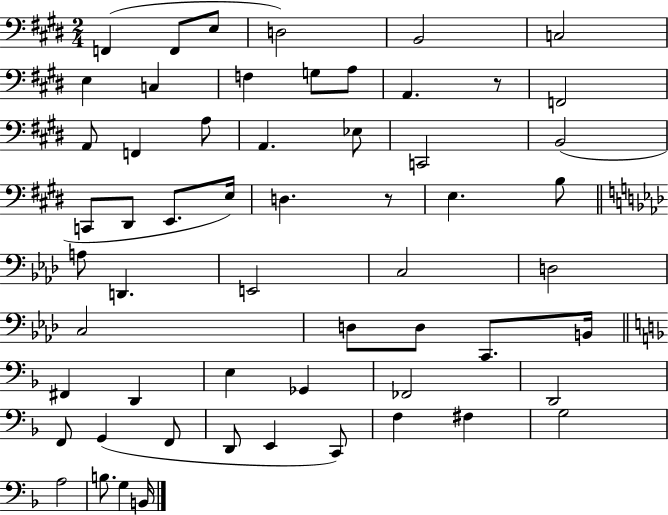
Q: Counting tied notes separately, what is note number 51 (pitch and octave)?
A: F#3